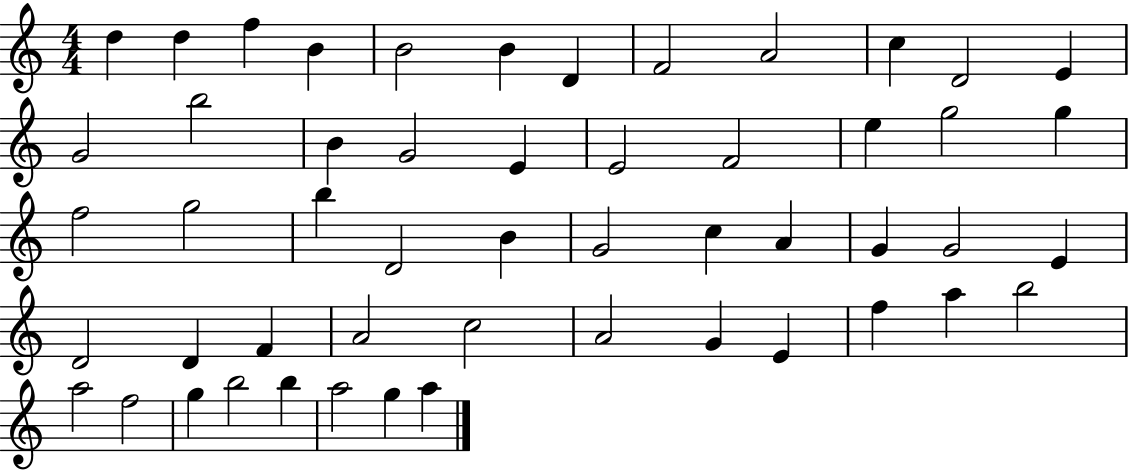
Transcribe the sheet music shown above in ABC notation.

X:1
T:
M:4/4
L:1/8
K:C
d2 d2 f2 B2 | B4 B2 D2 | F4 A4 | c2 D4 E2 |
G4 b4 | B2 G4 E2 | E4 F4 | e2 g4 g2 |
f4 g4 | b2 D4 B2 | G4 c2 A2 | G2 G4 E2 |
D4 D2 F2 | A4 c4 | A4 G2 E2 | f2 a2 b4 |
a4 f4 | g2 b4 b2 | a4 g2 a2 |]